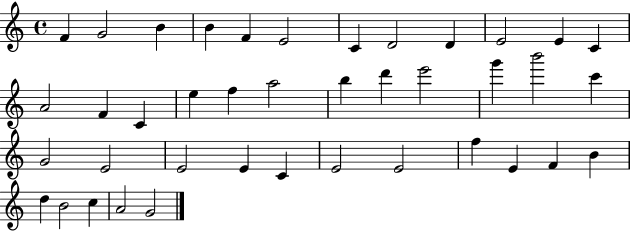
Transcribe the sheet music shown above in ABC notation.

X:1
T:
M:C
L:1/8
K:C
F2 G4 B2 | B2 F2 E4 | C2 D4 D2 | E4 E2 C2 |
A4 F2 C2 | e2 f2 a4 | b2 d'2 e'4 | g'2 b'4 c'2 |
G4 E4 | E4 E2 C2 | E4 E4 | f2 E2 F2 B2 |
d2 B4 c2 | A4 G4 |]